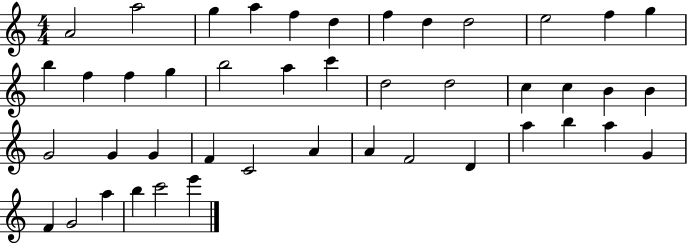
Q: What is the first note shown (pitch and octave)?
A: A4